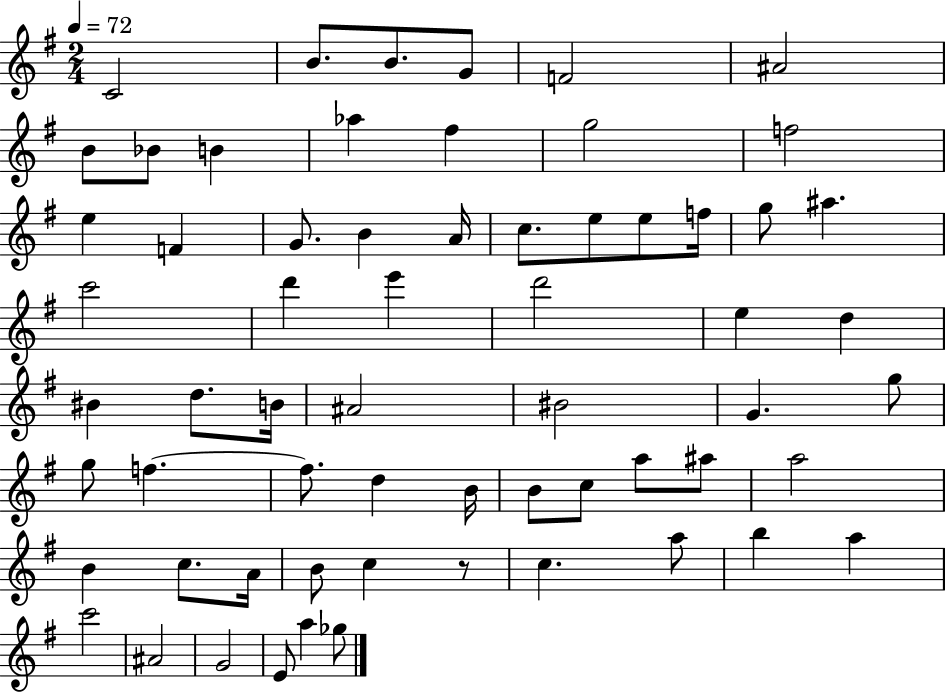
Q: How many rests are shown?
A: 1